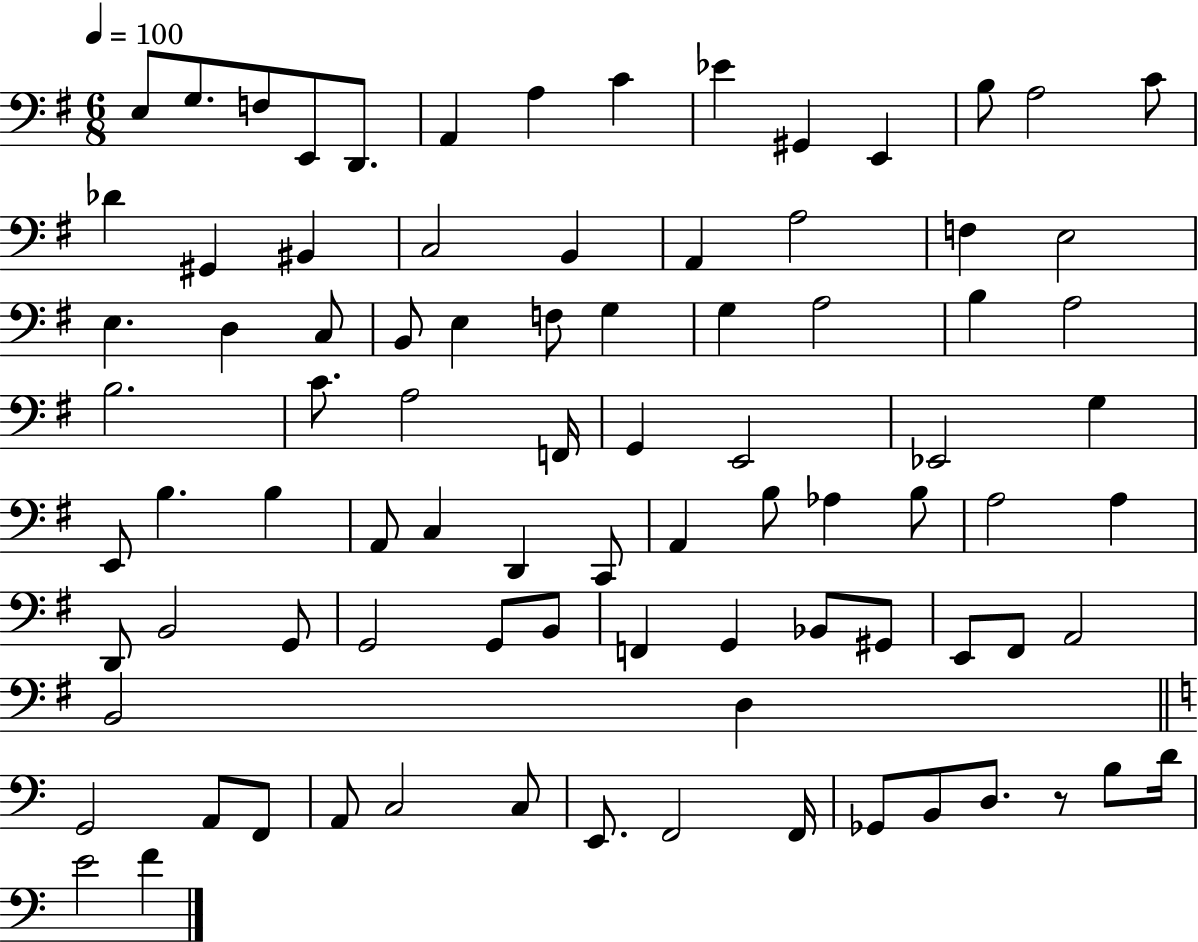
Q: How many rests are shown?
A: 1